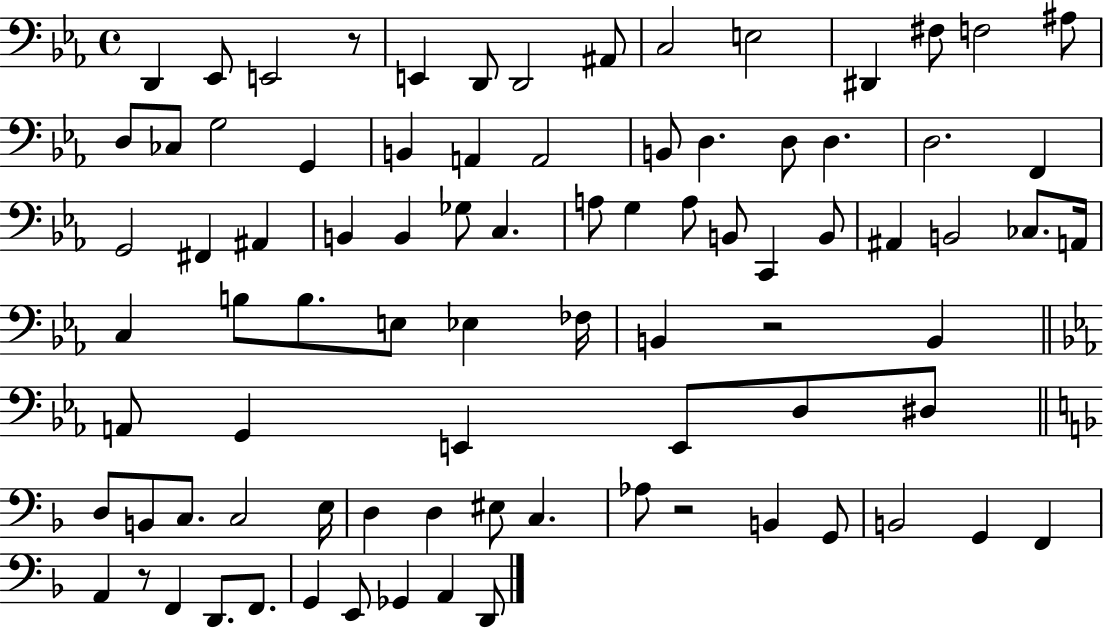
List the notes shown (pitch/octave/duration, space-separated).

D2/q Eb2/e E2/h R/e E2/q D2/e D2/h A#2/e C3/h E3/h D#2/q F#3/e F3/h A#3/e D3/e Cb3/e G3/h G2/q B2/q A2/q A2/h B2/e D3/q. D3/e D3/q. D3/h. F2/q G2/h F#2/q A#2/q B2/q B2/q Gb3/e C3/q. A3/e G3/q A3/e B2/e C2/q B2/e A#2/q B2/h Cb3/e. A2/s C3/q B3/e B3/e. E3/e Eb3/q Fb3/s B2/q R/h B2/q A2/e G2/q E2/q E2/e D3/e D#3/e D3/e B2/e C3/e. C3/h E3/s D3/q D3/q E#3/e C3/q. Ab3/e R/h B2/q G2/e B2/h G2/q F2/q A2/q R/e F2/q D2/e. F2/e. G2/q E2/e Gb2/q A2/q D2/e